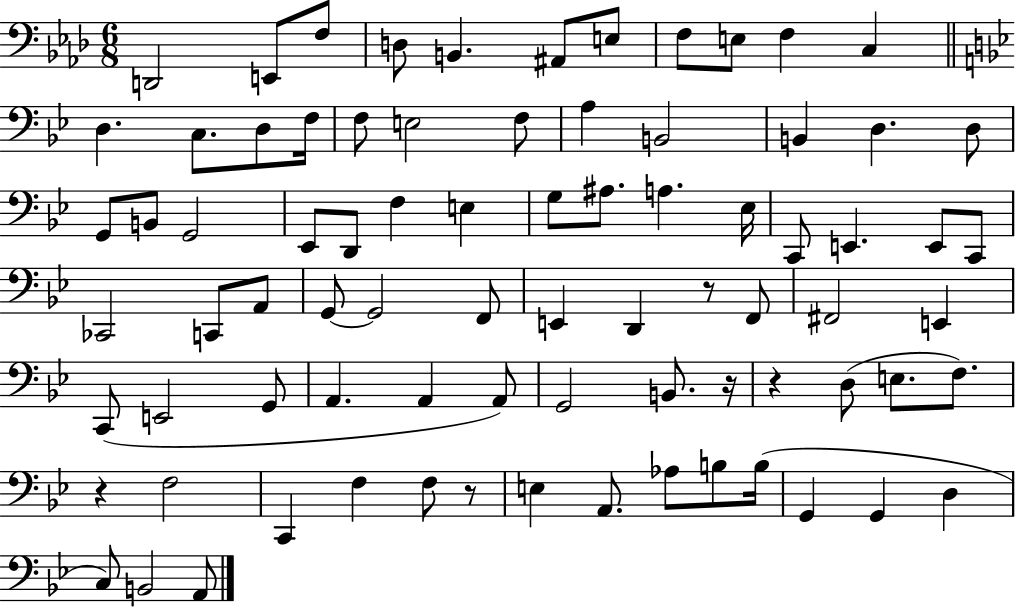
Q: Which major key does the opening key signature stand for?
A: Ab major